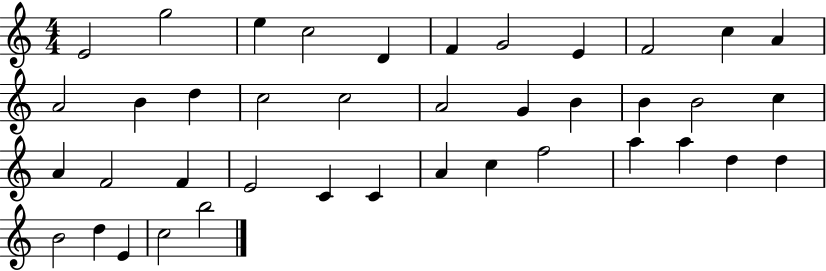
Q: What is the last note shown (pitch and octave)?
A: B5